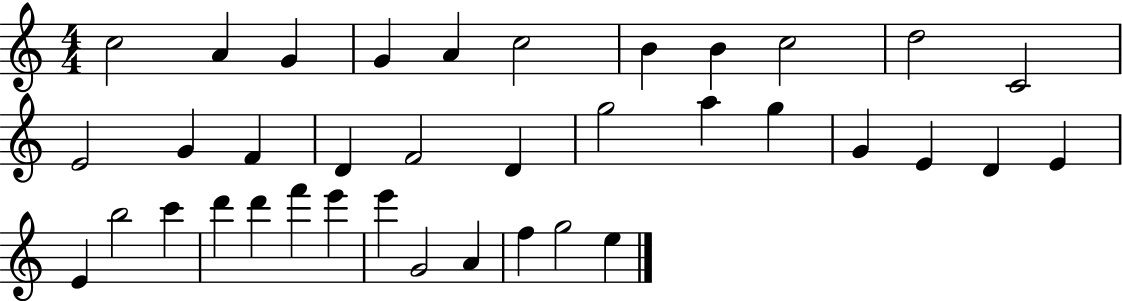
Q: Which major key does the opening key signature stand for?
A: C major